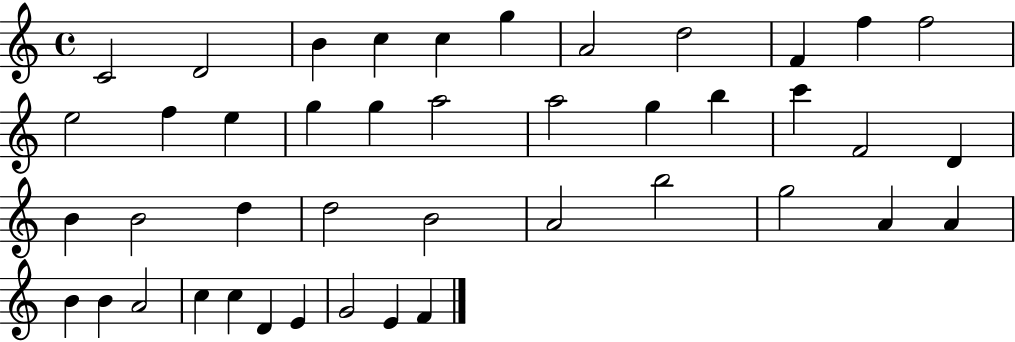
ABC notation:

X:1
T:
M:C
L:1/8
K:C
C4 D4 | B2 c2 c2 g2 | A4 d4 | F2 f2 f4 |
e4 f2 e2 | g2 g2 a4 | a4 g2 b2 | c'2 F4 D2 |
B2 B4 d2 | d4 B4 | A4 b4 | g4 A2 A2 |
B2 B2 A4 | c2 c2 D2 E2 | G4 E2 F2 |]